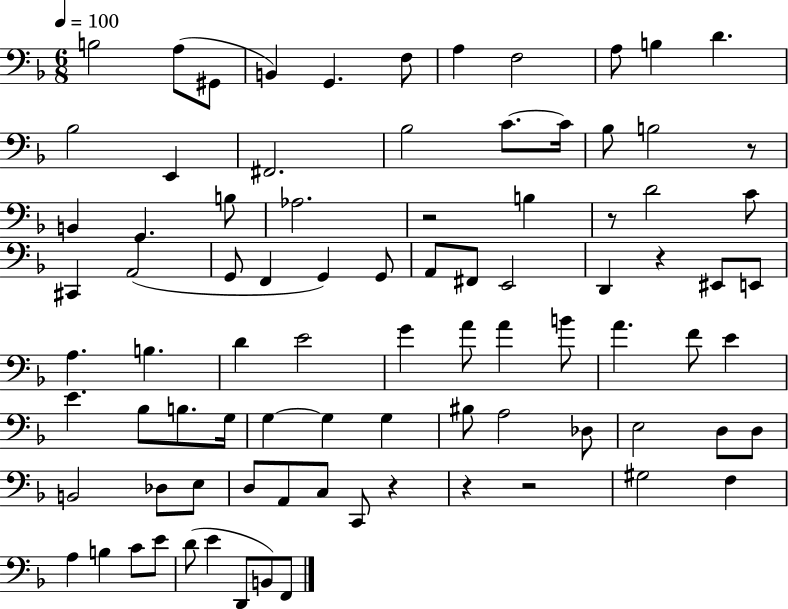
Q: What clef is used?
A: bass